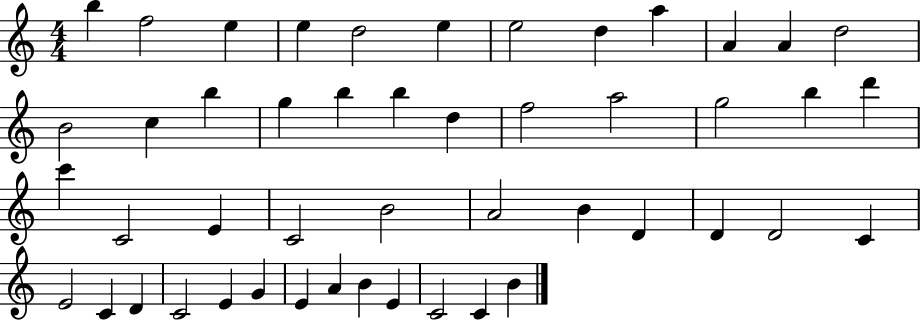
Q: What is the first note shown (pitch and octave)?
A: B5